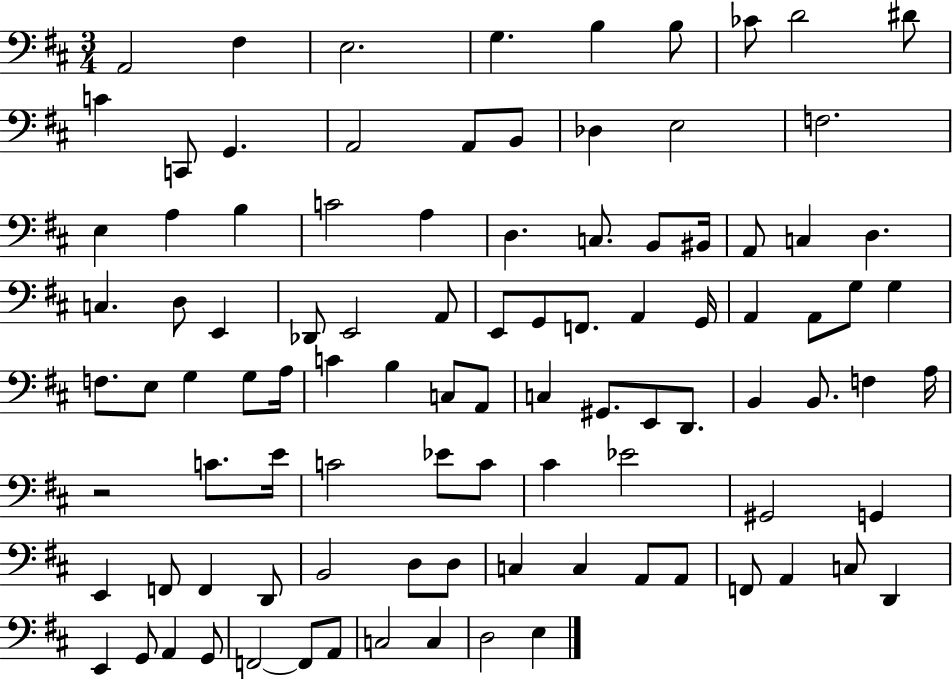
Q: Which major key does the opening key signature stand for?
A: D major